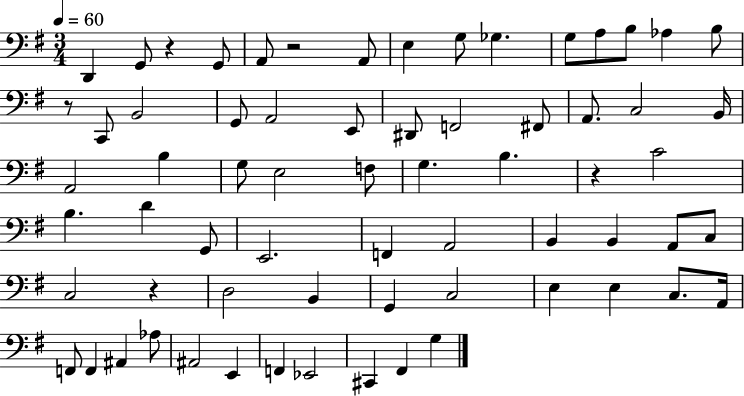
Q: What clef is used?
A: bass